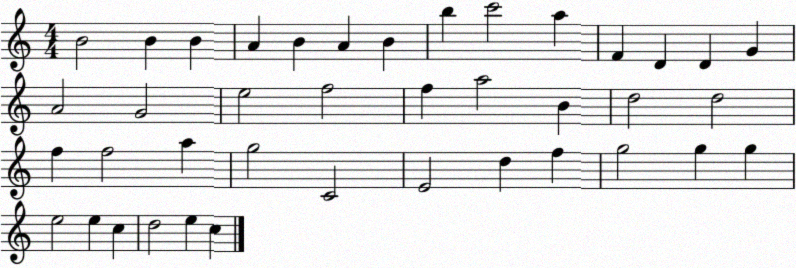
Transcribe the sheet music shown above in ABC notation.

X:1
T:
M:4/4
L:1/8
K:C
B4 B2 B2 | A2 B2 A2 B2 | b2 c'4 a2 | F2 D2 D2 G2 |
A4 G4 | e4 f4 | f2 a4 B2 | d4 d4 |
f2 f4 a2 | g4 C4 | E4 d2 f2 | g4 g2 g2 |
e4 e2 c2 | d4 e2 c2 |]